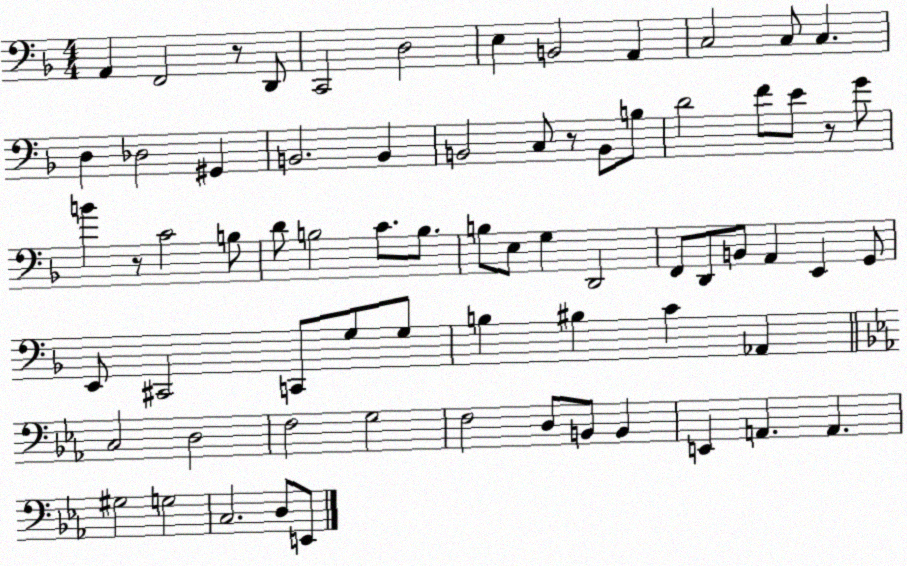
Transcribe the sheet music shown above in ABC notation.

X:1
T:
M:4/4
L:1/8
K:F clef=bass
A,,2 F,,4 z D,, | C,,4 D,4 | E,2 =B,,4 A,,2 | C,4 C, C,3 |
D,2 _D,4 ^G,,2 | =B,,6 =B,,2 | =B,,4 C, z =B,, =B, | D4 F E z G |
=B2 z C4 =B, | D =B,4 C3/2 =B,3/2 | =B, E, G,2 D,,4 | F,, D,, =B,, A,,2 E,,2 G,, |
E,, ^C,,4 =C,, G, G, | =B,2 ^B,2 C2 _A,,2 ||
K:Eb clef=bass
C,4 D,4 | F,4 G,4 | F,4 D, =B,, =B,,2 | =E,,2 =A,,3 =A,,3 |
^G,4 =G,4 | C,6 D, =E,, |]